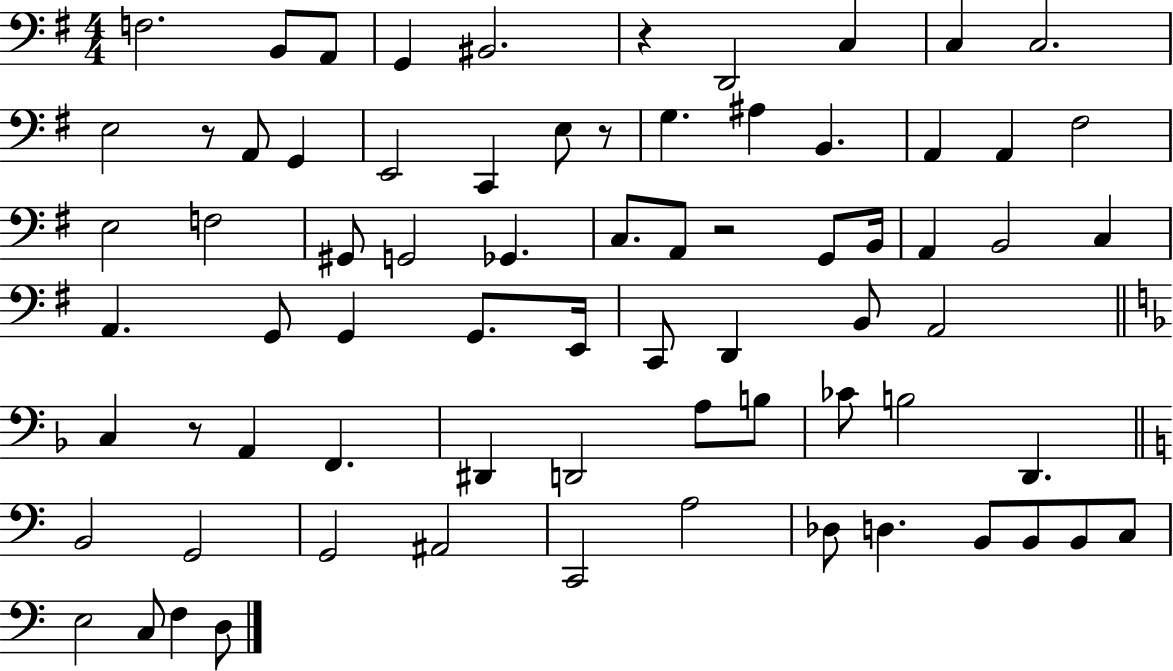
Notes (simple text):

F3/h. B2/e A2/e G2/q B#2/h. R/q D2/h C3/q C3/q C3/h. E3/h R/e A2/e G2/q E2/h C2/q E3/e R/e G3/q. A#3/q B2/q. A2/q A2/q F#3/h E3/h F3/h G#2/e G2/h Gb2/q. C3/e. A2/e R/h G2/e B2/s A2/q B2/h C3/q A2/q. G2/e G2/q G2/e. E2/s C2/e D2/q B2/e A2/h C3/q R/e A2/q F2/q. D#2/q D2/h A3/e B3/e Cb4/e B3/h D2/q. B2/h G2/h G2/h A#2/h C2/h A3/h Db3/e D3/q. B2/e B2/e B2/e C3/e E3/h C3/e F3/q D3/e